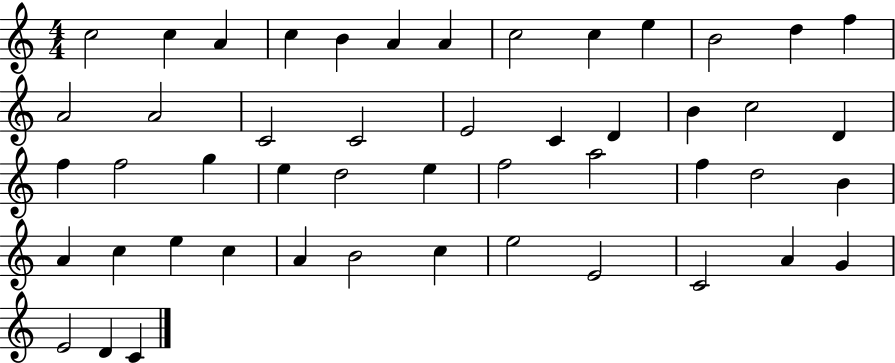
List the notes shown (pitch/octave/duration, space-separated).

C5/h C5/q A4/q C5/q B4/q A4/q A4/q C5/h C5/q E5/q B4/h D5/q F5/q A4/h A4/h C4/h C4/h E4/h C4/q D4/q B4/q C5/h D4/q F5/q F5/h G5/q E5/q D5/h E5/q F5/h A5/h F5/q D5/h B4/q A4/q C5/q E5/q C5/q A4/q B4/h C5/q E5/h E4/h C4/h A4/q G4/q E4/h D4/q C4/q